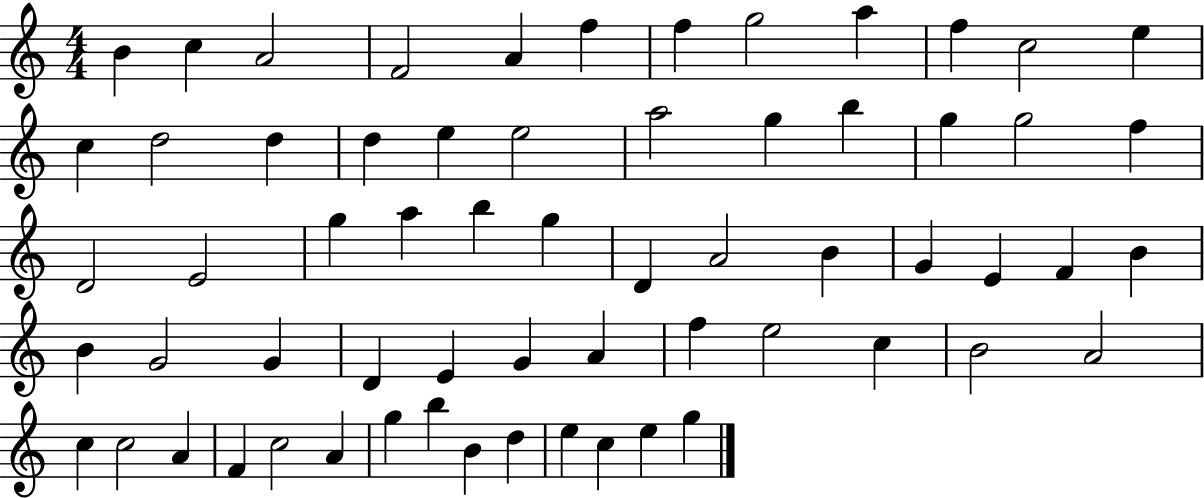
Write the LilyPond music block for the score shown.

{
  \clef treble
  \numericTimeSignature
  \time 4/4
  \key c \major
  b'4 c''4 a'2 | f'2 a'4 f''4 | f''4 g''2 a''4 | f''4 c''2 e''4 | \break c''4 d''2 d''4 | d''4 e''4 e''2 | a''2 g''4 b''4 | g''4 g''2 f''4 | \break d'2 e'2 | g''4 a''4 b''4 g''4 | d'4 a'2 b'4 | g'4 e'4 f'4 b'4 | \break b'4 g'2 g'4 | d'4 e'4 g'4 a'4 | f''4 e''2 c''4 | b'2 a'2 | \break c''4 c''2 a'4 | f'4 c''2 a'4 | g''4 b''4 b'4 d''4 | e''4 c''4 e''4 g''4 | \break \bar "|."
}